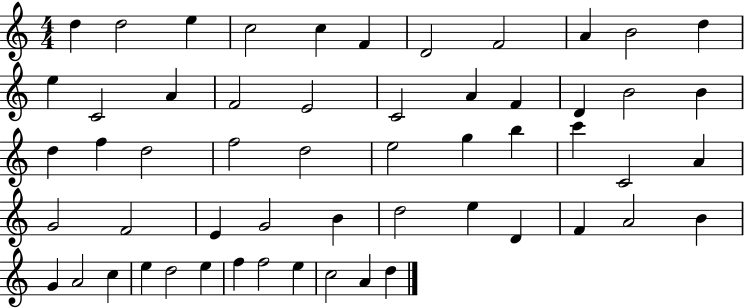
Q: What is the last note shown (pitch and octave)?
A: D5